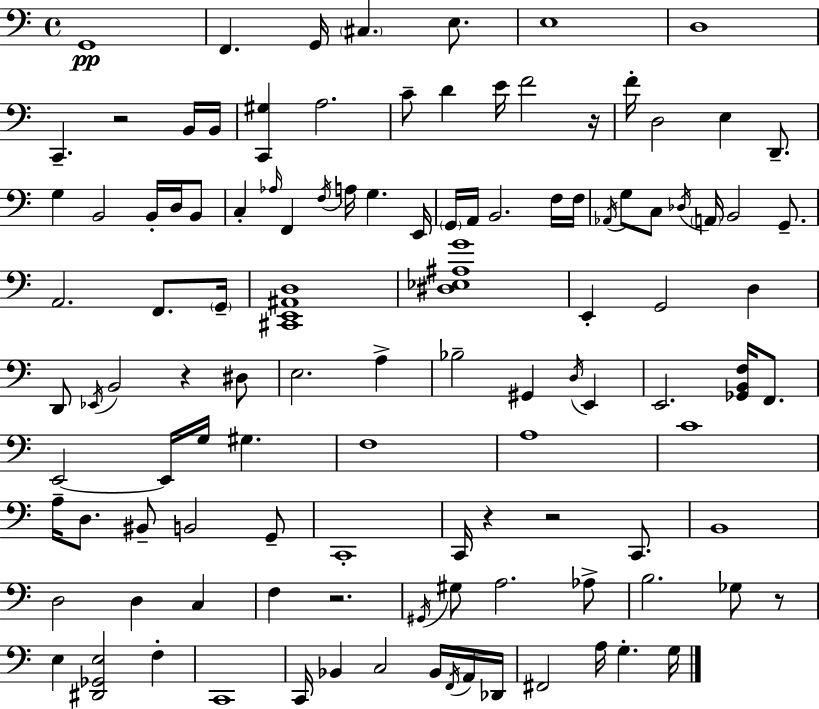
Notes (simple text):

G2/w F2/q. G2/s C#3/q. E3/e. E3/w D3/w C2/q. R/h B2/s B2/s [C2,G#3]/q A3/h. C4/e D4/q E4/s F4/h R/s F4/s D3/h E3/q D2/e. G3/q B2/h B2/s D3/s B2/e C3/q {Ab3/s} F2/q {F3/s} A3/s G3/q. E2/s G2/s A2/s B2/h. F3/s F3/s {Ab2/s} G3/e C3/e {Db3/s} A2/s B2/h G2/e. A2/h. F2/e. G2/s [C#2,E2,A#2,D3]/w [D#3,Eb3,A#3,G4]/w E2/q G2/h D3/q D2/e {Eb2/s} B2/h R/q D#3/e E3/h. A3/q Bb3/h G#2/q {D3/s} E2/q E2/h. [Gb2,B2,F3]/s F2/e. E2/h E2/s G3/s G#3/q. F3/w A3/w C4/w A3/s D3/e. B#2/e B2/h G2/e C2/w C2/s R/q R/h C2/e. B2/w D3/h D3/q C3/q F3/q R/h. {G#2/s} G#3/e A3/h. Ab3/e B3/h. Gb3/e R/e E3/q [D#2,Gb2,E3]/h F3/q C2/w C2/s Bb2/q C3/h Bb2/s {F2/s} A2/s Db2/s F#2/h A3/s G3/q. G3/s